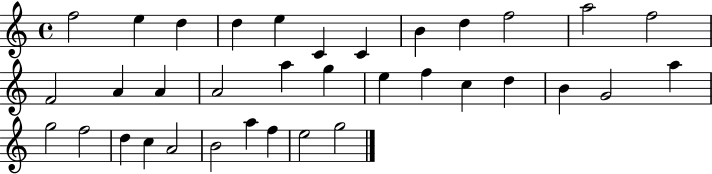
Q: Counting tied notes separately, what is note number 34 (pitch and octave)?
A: E5